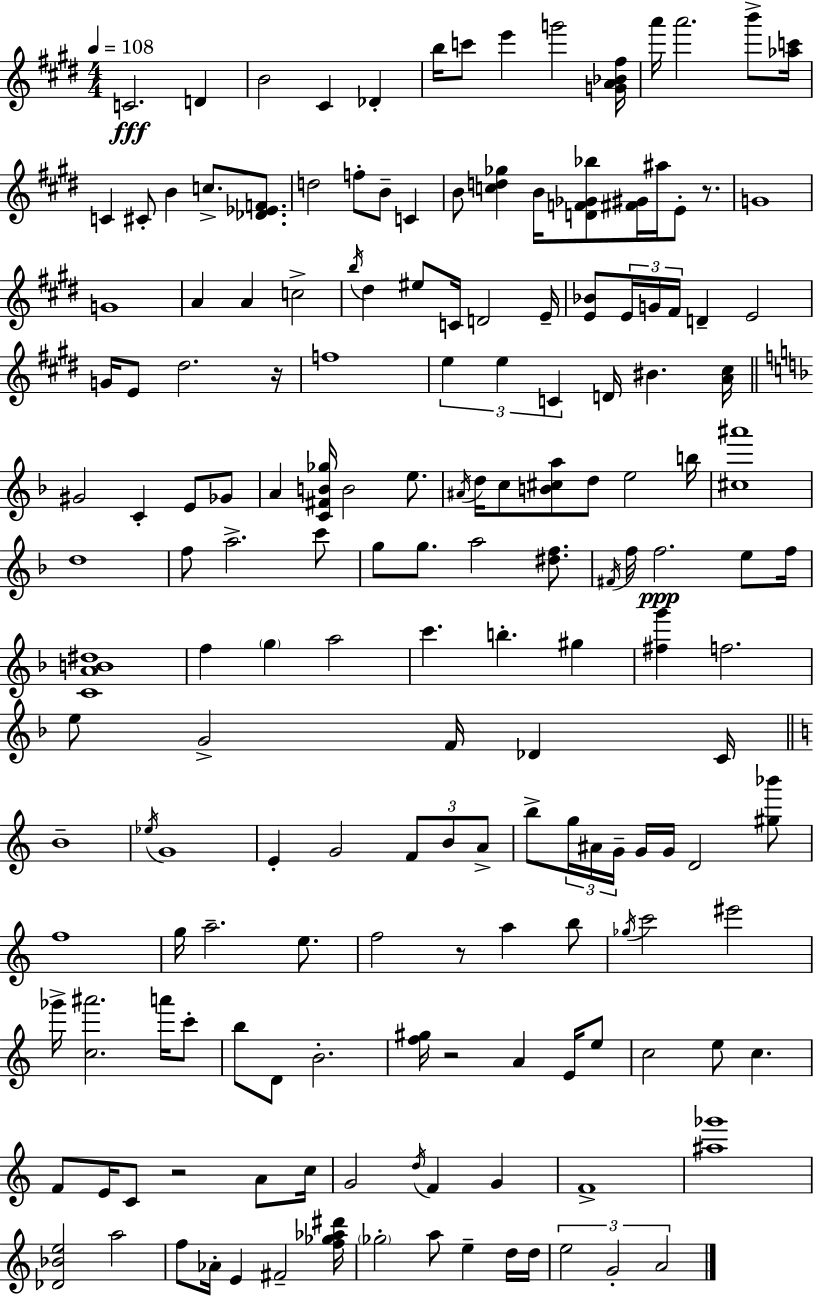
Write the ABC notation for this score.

X:1
T:
M:4/4
L:1/8
Q:1/4=108
K:E
!fff!=C6 =D2 | B4 C2 ._D2 | b/2 =c' e'2 =g'4 [=GA_Bf]/2 | a'/2 a'6 !accent!b' [_a=c']/2 |
=C2 .^C B2 !accent!=c3/2 [_D_E=F]3/2 | =d4 .=f !tenuto!B =C2 | B [=c=d_g]2 B/2 [=D=F_G_b] [^F^G]/2 ^a/2 .E z3/2 | =G8 |
=G8 | A2 A2 !accent!=c4 | {/b/2} d2 ^e =C/2 =D4 !tenuto!=E/2 | [E_B] (3E/2 =G/2 F/2 !tenuto!=D2 E4 |
=G/2 E d6 z/2 | =f8 | (3e2 e2 =C2 =D/2 ^B3 [A^c]/2 ||
K:F
^G4 .C2 E _G | A2 [C^F=B_g]/2 =B4 e3/2 | {/^A/2} d/2 c [=B^c=a] d e4 =b/2 | [^c^a']8 |
d8 | f !accent!a6 c' | g g3/2 a4 [^df]3/2 | {/^F/2} =f/2 !ppp!=f6 e =f/2 |
[CA=B^d]8 | f2 g2 a4 | c'3 .=b3 ^g2 | [^fg']2 =f6 |
e !accent!G4 F/2 _D2 C/2 ||
K:Am
!tenuto!B8 | {/_e/2} G8 | .E2 G4 (3F B !accent!A | !accent!b (3g/2 ^A/2 !tenuto!G/2 G/2 G/2 D4 [^g_b'] |
f8 | g/2 !tenuto!a6 e3/2 | f4 z a2 b | {/_g/2} c'4 ^e'4 |
!accent!_g'/2 [c^a']6 =a'/2 .c' | b D .B6 | [f^g]/2 z4 A2 E/2 e | c4 e c3 |
F E/2 C z4 A c/2 | G4 {/d/2} F2 G2 | !accent!F8 | [^a_g']8 |
[_D_Be]4 a4 | f ._A/2 E2 !tenuto!^F4 [=f_g_a^d']/2 | ._g4 a !tenuto!e2 d/2 d/2 | (3e4 .G4 A4 |]